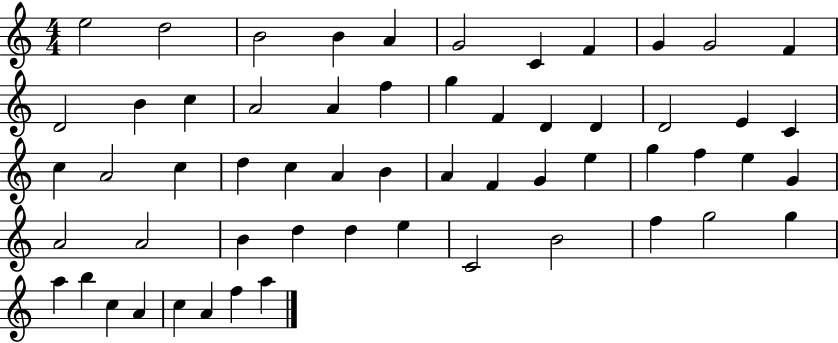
X:1
T:
M:4/4
L:1/8
K:C
e4 d4 | B4 B2 A2 | G4 C2 F2 | G2 G4 F2 |
D4 B2 c2 | A4 A2 f2 | g2 F2 D2 D2 | D4 E2 C2 |
c2 A4 c2 | d2 c2 A2 B2 | A2 F2 G2 e2 | g2 f2 e2 G2 |
A4 A4 | B2 d2 d2 e2 | C4 B4 | f2 g4 g2 |
a2 b2 c2 A2 | c2 A2 f2 a2 |]